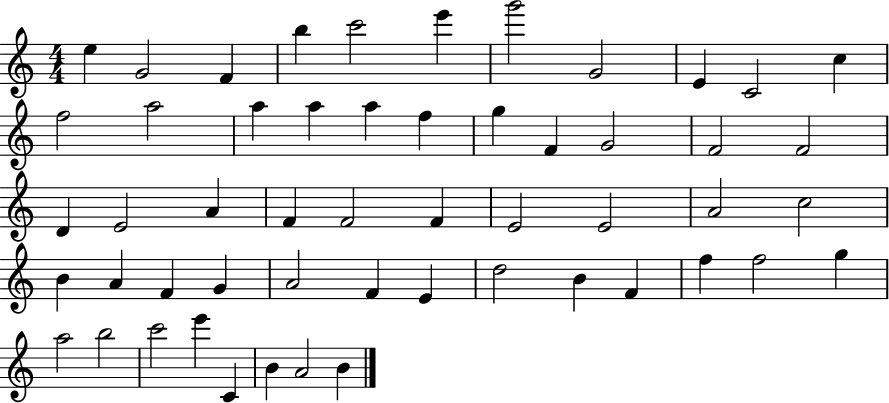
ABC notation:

X:1
T:
M:4/4
L:1/8
K:C
e2 G4 F2 | b2 c'4 e'2 | g'4 G4 | E2 C4 c2 |
f4 a4 | a2 a2 a2 f2 | g2 F2 G4 | F4 F4 |
D2 E4 A2 | F2 F4 F2 | E4 E4 | A4 c4 |
B2 A2 F2 G2 | A4 F2 E2 | d4 B2 F2 | f2 f4 g2 |
a4 b4 | c'4 e'2 C2 | B2 A4 B2 |]